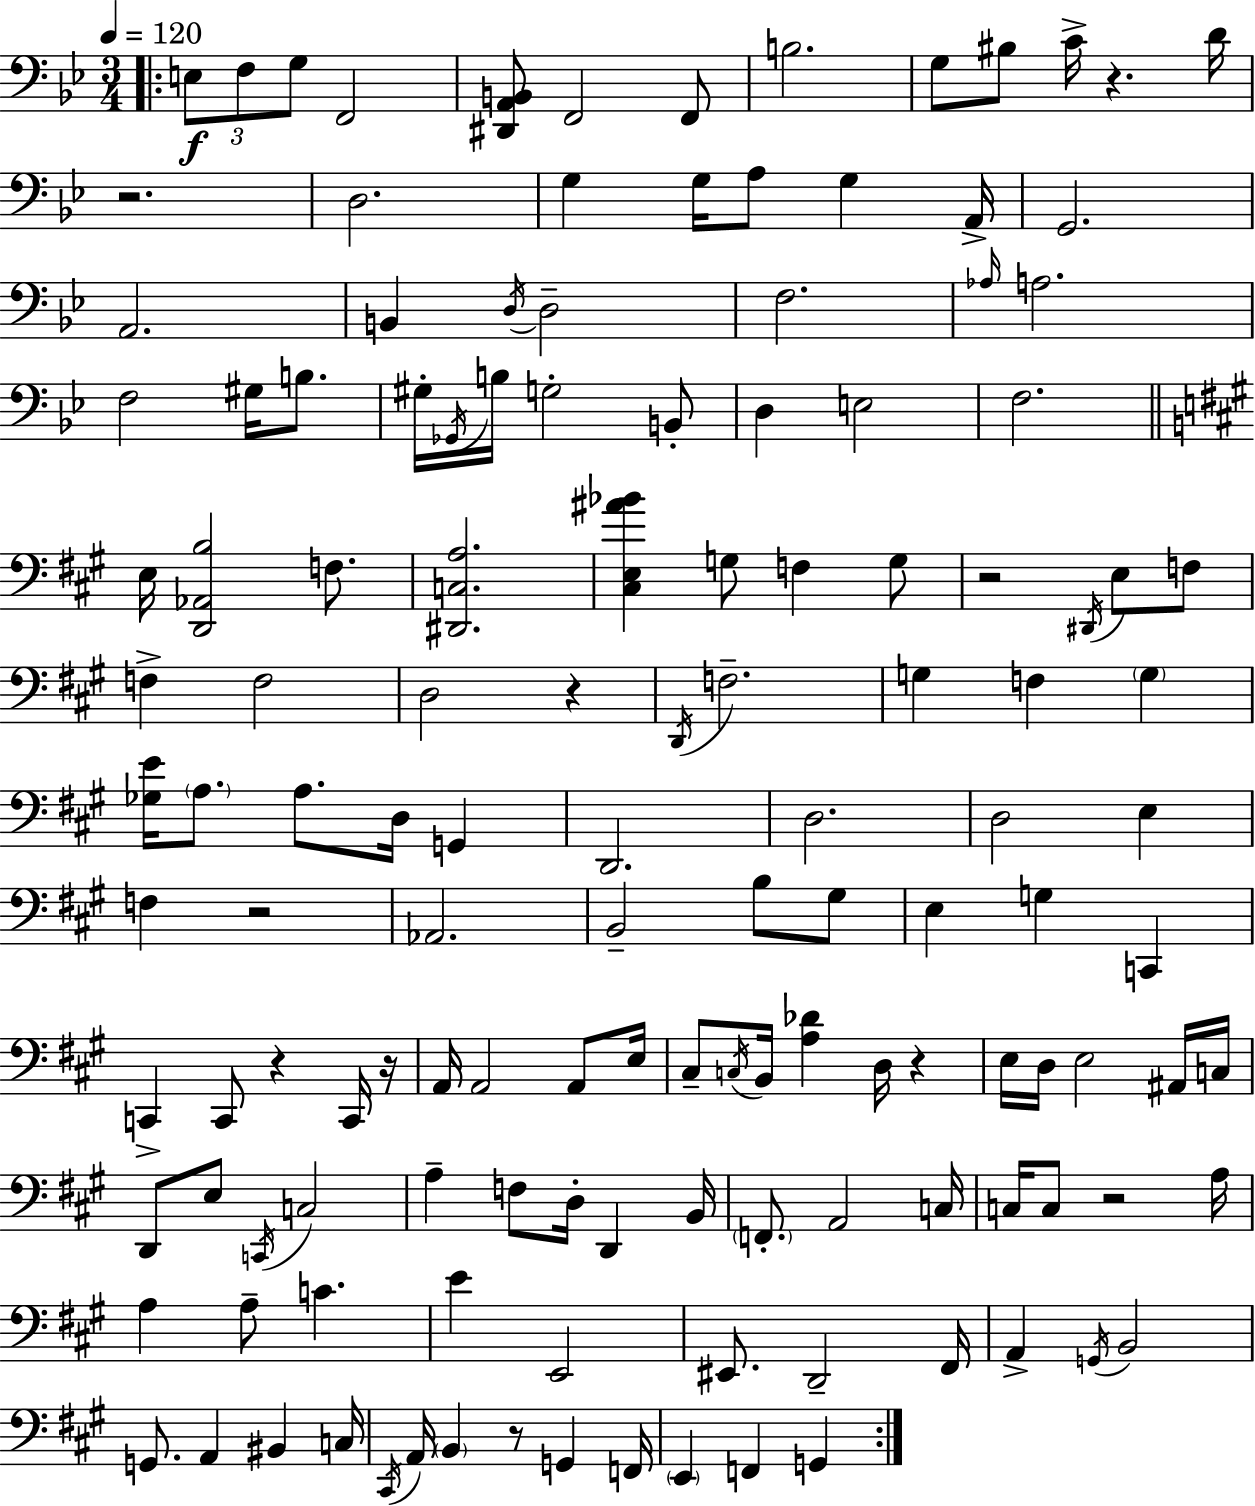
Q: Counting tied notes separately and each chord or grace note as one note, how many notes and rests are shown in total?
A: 138